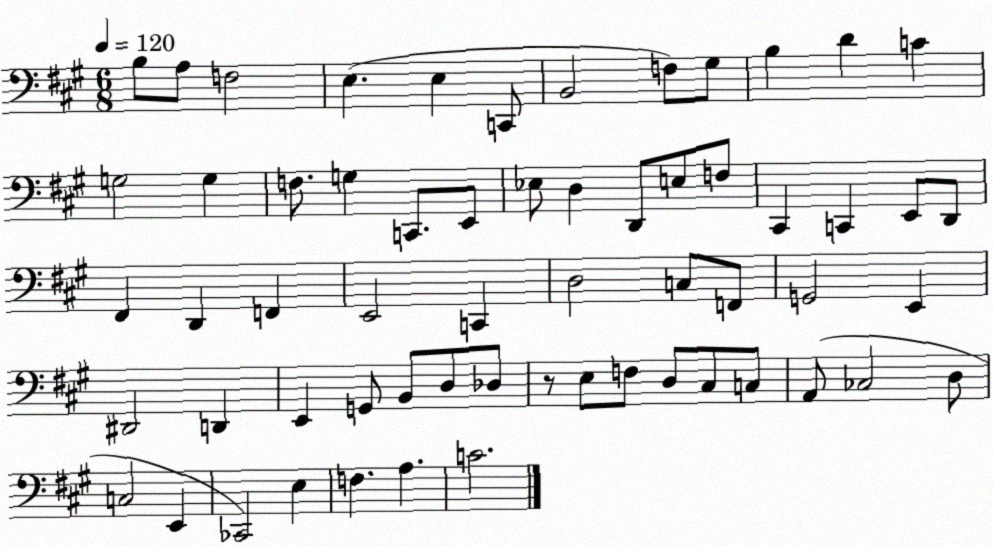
X:1
T:
M:6/8
L:1/8
Q:1/4=120
K:A clef=bass
B, A, =F,4 | (E,3 E,2 =C,, | B,,4 =F,) G, | B,2 D2 =C2 |
=G,4 =G,2 | =F,3/2 =G,2 =C,,3/2 E,, | _E, D,2 D,, =E, =F, | C,,2 =C,,2 E,, D,, |
F,,2 D,,2 =F,,2 | E,,4 =C,,2 | D,4 =C, =F,, | =G,,4 E,,2 |
^D,,4 =D,,2 | E,,2 =G,, B,, D, _D, | z E, =F, D, C, =C, | (A,, _C,4 D, |
=C,4 E,,2 | _C,,4) E,2 | =F,3 A,3 | =C6 |]